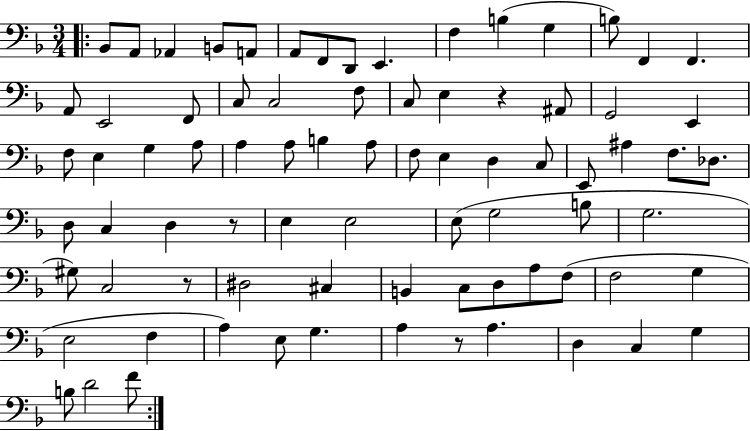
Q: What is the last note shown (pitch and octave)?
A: F4